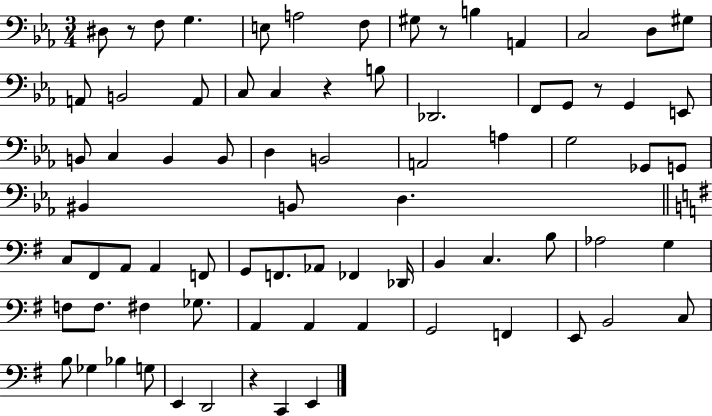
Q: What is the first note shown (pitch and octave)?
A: D#3